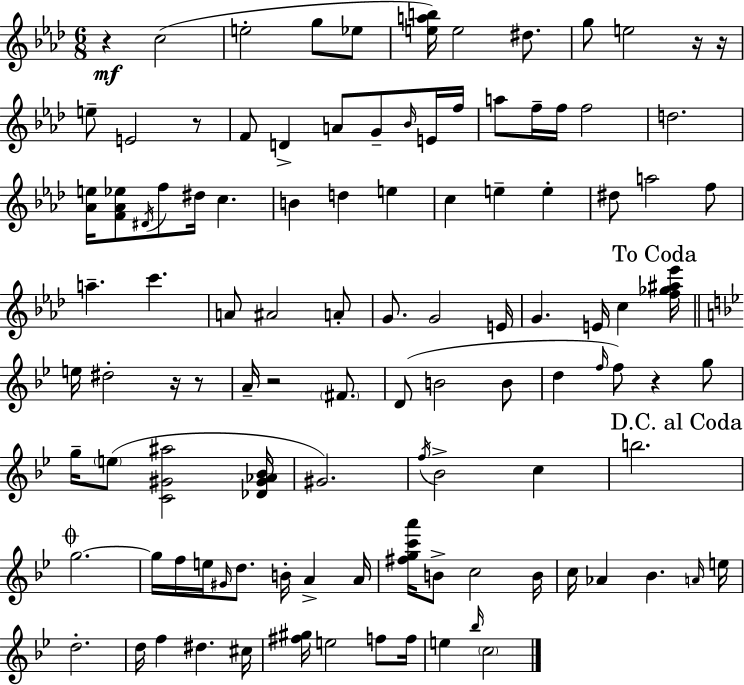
X:1
T:
M:6/8
L:1/8
K:Ab
!mf!z2 (c4 | .=e4 g _e | [=e=a=b]/2) =e4 ^d3/2 | g =e4 z/2 z/2 |
!tenuto!=e =E4 z | F !accent!=D2 =A !tenuto!G {B/2} =E/2 f/2 | =a !tenuto!f/2 f/2 f4 | =d6 |
[A=e]/2 [FA_e] {/^D/2} f ^d/2 c3 | =B2 =d2 =e2 | c2 !tenuto!=e2 .=e2 | ^d =a4 f |
!tenuto!=a3 c'3 | =A ^A4 .=A | G3/2 G4 =E/2 | G3 =E/2 c2 [f_g^a_e']/2 "^To Coda"||
K:Bb
=e/2 .^d4 z/2 z | !tenuto!A/2 z4 ^F3/2 | (D =B4 =B | d2 {f/2} f) z2 g |
!tenuto!g/2 (=e [C^G^a]4 [_D^G_AB]/2 | ^G6) | {/f/2} !accent!B4 c2 | =b6 "^D.C. al Coda"|
!coda!g6- | g/2 f/2 =e/2 {^G/2} d3/2 .=B/2 !accent!A2 A/2 | [^fgc'a']/2 !accent!=B c4 =B/2 | c/2 _A2 B3 {=A/2} =e/2 |
.d6 | d/2 f2 ^d3 ^c/2 | [^f^g]/2 =e4 =f =f/2 | =e2 {b/2} c4 |]